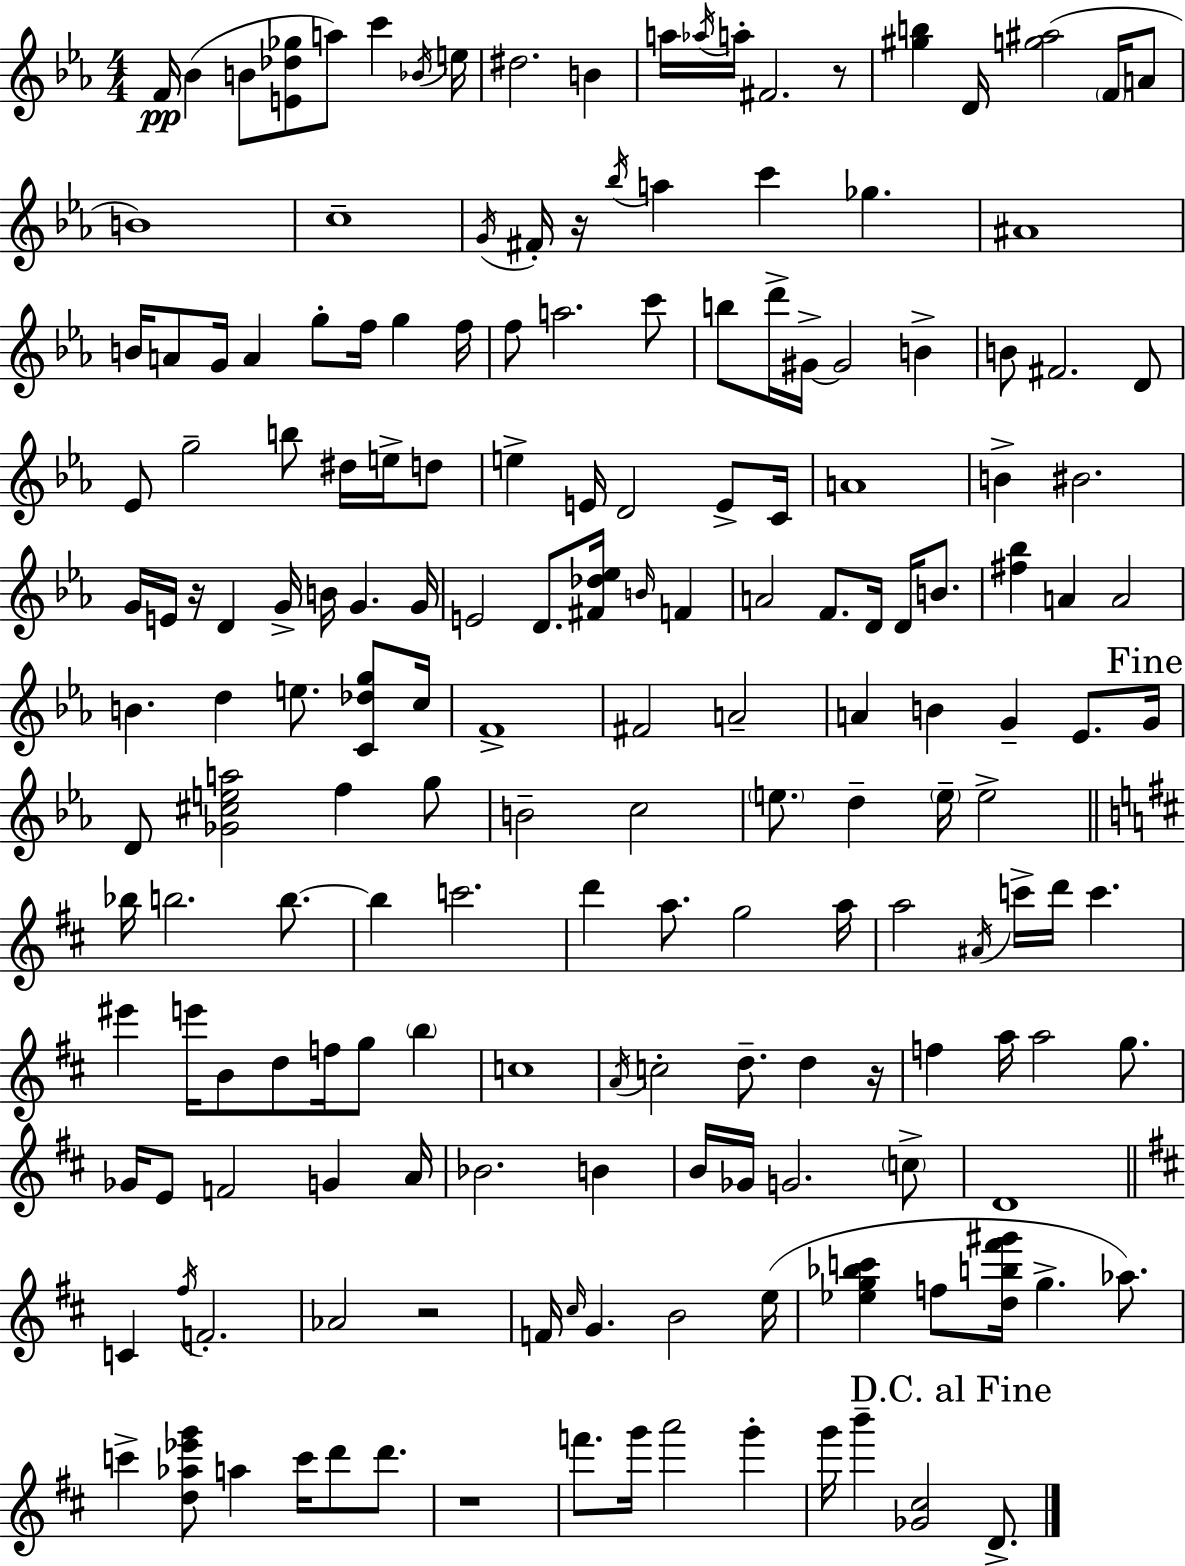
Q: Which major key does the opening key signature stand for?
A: Eb major